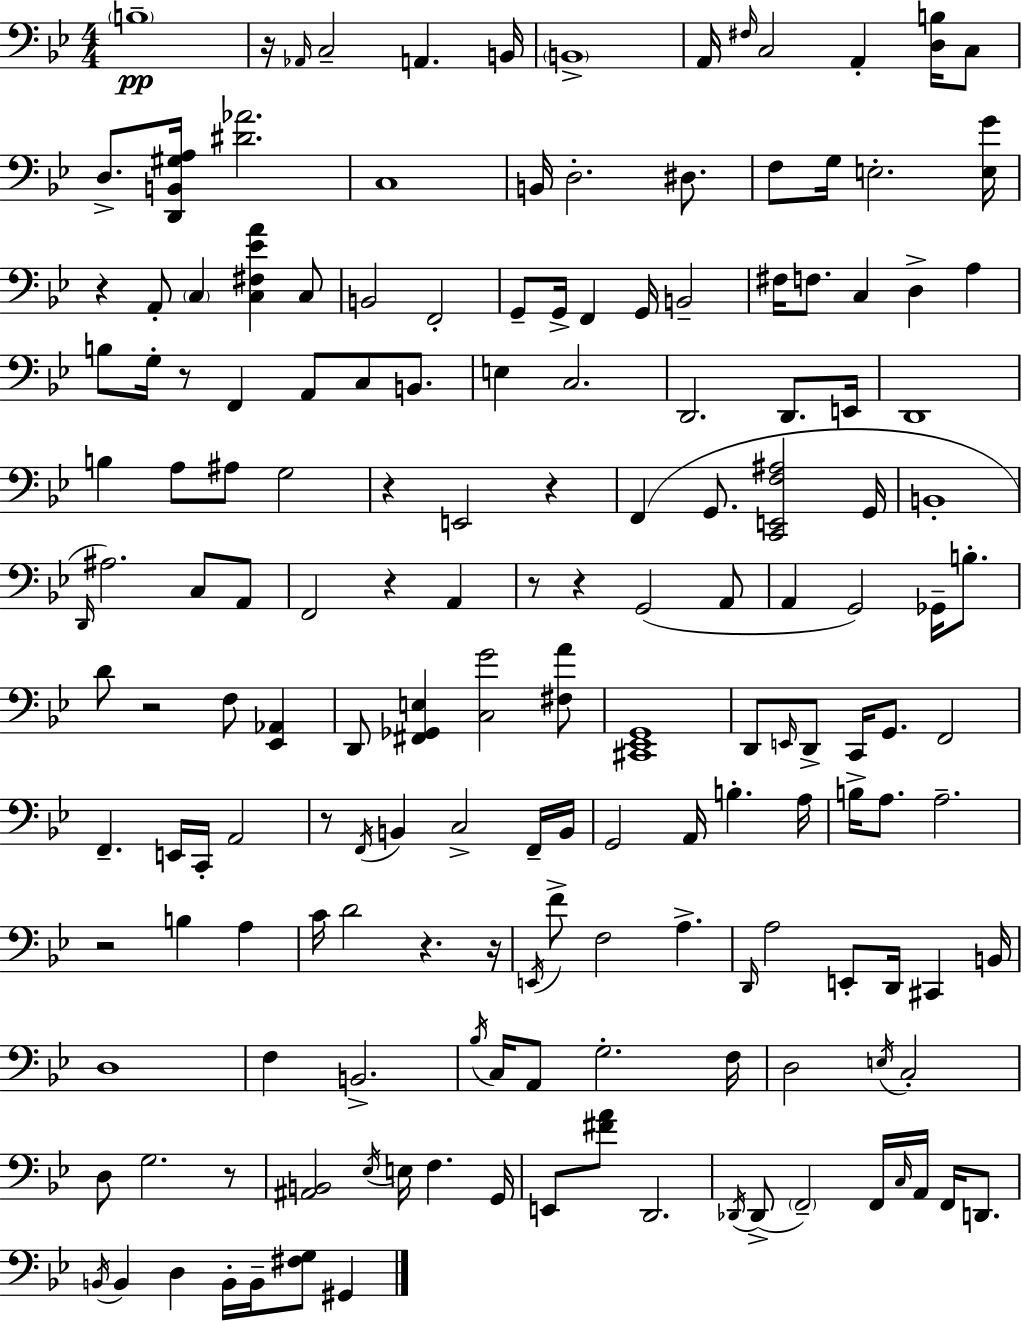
B3/w R/s {Ab2/s} C3/h A2/q. B2/s B2/w A2/s {F#3/s} C3/h A2/q [D3,B3]/s C3/e D3/e. [D2,B2,G#3,A3]/s [D#4,Ab4]/h. C3/w B2/s D3/h. D#3/e. F3/e G3/s E3/h. [E3,G4]/s R/q A2/e C3/q [C3,F#3,Eb4,A4]/q C3/e B2/h F2/h G2/e G2/s F2/q G2/s B2/h F#3/s F3/e. C3/q D3/q A3/q B3/e G3/s R/e F2/q A2/e C3/e B2/e. E3/q C3/h. D2/h. D2/e. E2/s D2/w B3/q A3/e A#3/e G3/h R/q E2/h R/q F2/q G2/e. [C2,E2,F3,A#3]/h G2/s B2/w {D2/s} A#3/h. C3/e A2/e F2/h R/q A2/q R/e R/q G2/h A2/e A2/q G2/h Gb2/s B3/e. D4/e R/h F3/e [Eb2,Ab2]/q D2/e [F#2,Gb2,E3]/q [C3,G4]/h [F#3,A4]/e [C#2,Eb2,G2]/w D2/e {E2/s} D2/e C2/s G2/e. F2/h F2/q. E2/s C2/s A2/h R/e {F2/s} B2/q C3/h F2/s B2/s G2/h A2/s B3/q. A3/s B3/s A3/e. A3/h. R/h B3/q A3/q C4/s D4/h R/q. R/s {E2/s} F4/e F3/h A3/q. {D2/s} A3/h E2/e D2/s C#2/q B2/s D3/w F3/q B2/h. {Bb3/s} C3/s A2/e G3/h. F3/s D3/h {E3/s} C3/h D3/e G3/h. R/e [A#2,B2]/h {Eb3/s} E3/s F3/q. G2/s E2/e [F#4,A4]/e D2/h. {Db2/s} Db2/e F2/h F2/s {C3/s} A2/s F2/s D2/e. {B2/s} B2/q D3/q B2/s B2/s [F#3,G3]/e G#2/q